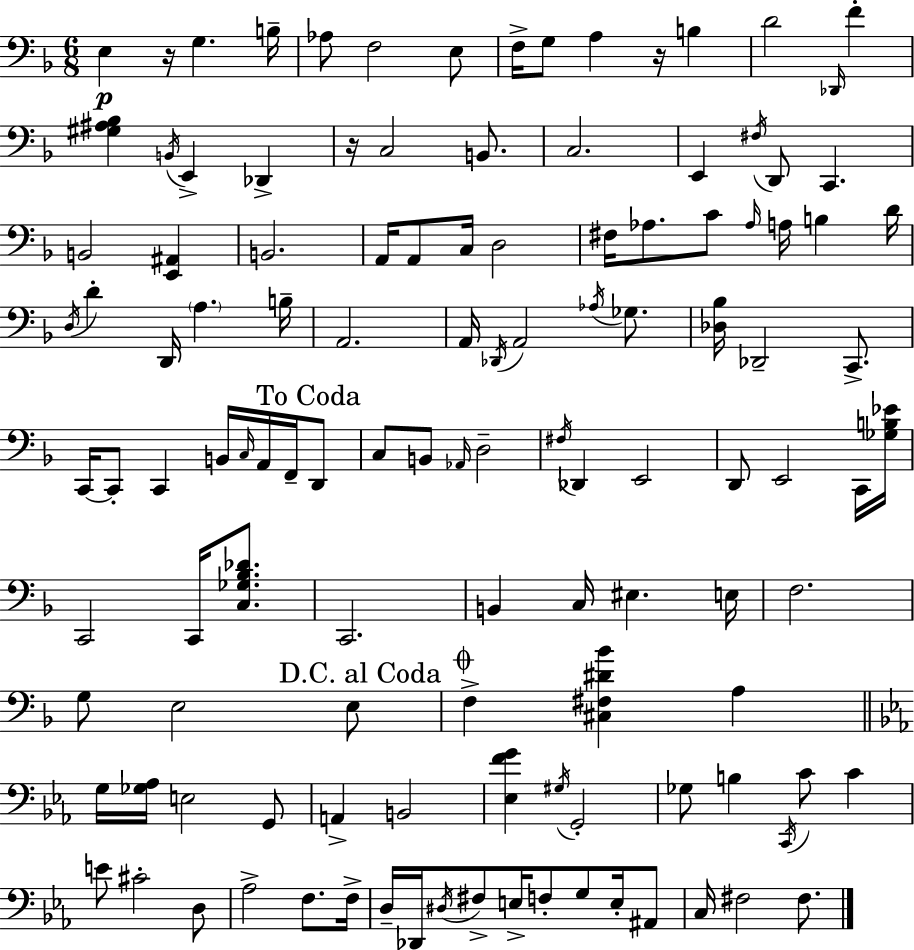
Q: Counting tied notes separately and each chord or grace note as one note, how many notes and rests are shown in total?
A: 121